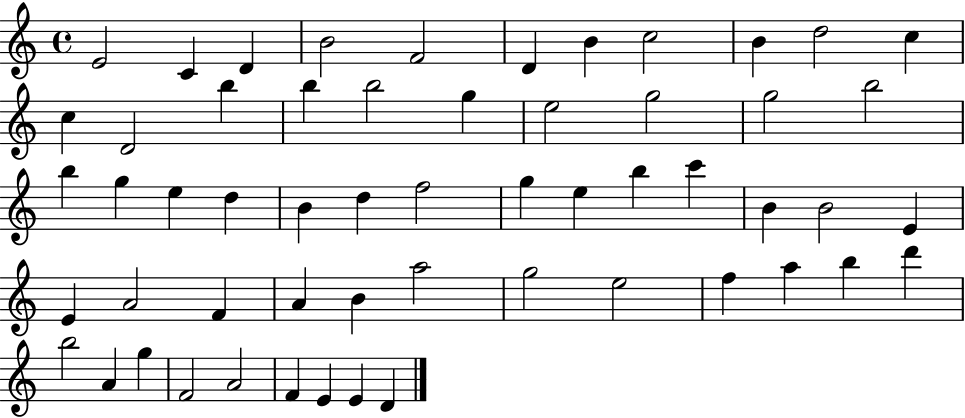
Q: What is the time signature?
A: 4/4